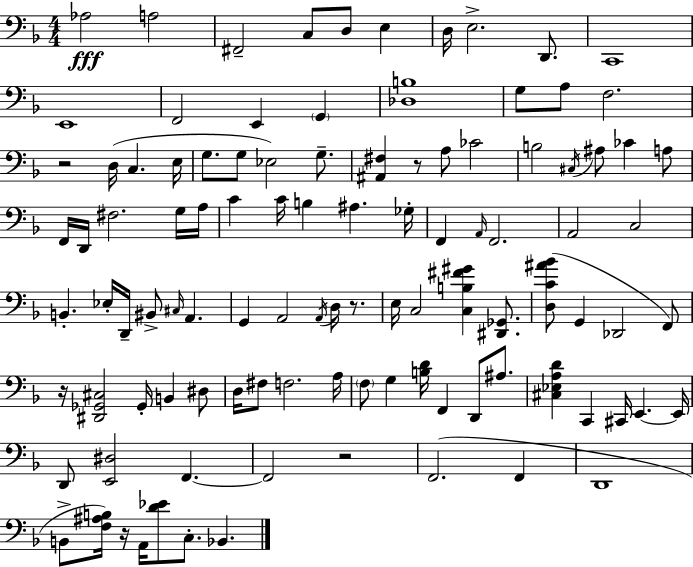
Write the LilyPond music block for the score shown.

{
  \clef bass
  \numericTimeSignature
  \time 4/4
  \key f \major
  aes2\fff a2 | fis,2-- c8 d8 e4 | d16 e2.-> d,8. | c,1 | \break e,1 | f,2 e,4 \parenthesize g,4 | <des b>1 | g8 a8 f2. | \break r2 d16( c4. e16 | g8. g8 ees2) g8.-- | <ais, fis>4 r8 a8 ces'2 | b2 \acciaccatura { cis16 } ais8 ces'4 a8 | \break f,16 d,16 fis2. g16 a16 | c'4 c'16 b4 ais4. ges16-. | f,4 \grace { a,16 } f,2. | a,2 c2 | \break b,4.-. ees16-. d,16-- bis,8-> \grace { cis16 } a,4. | g,4 a,2 \acciaccatura { a,16 } d16 r8. | e16 c2 <c b fis' gis'>4 <dis, ges,>8. | <d c' ais' bes'>8( g,4 des,2 f,8) | \break r16 <dis, ges, cis>2 ges,16-. b,4 dis8 | d16 fis8 f2. a16 | \parenthesize f8 g4 <b d'>16 f,4 d,8 ais8. | <cis ees a d'>4 c,4 cis,16 e,4.~ e,16 | \break d,8 <e, dis>2 f,4.~ | f,2 r2 | f,2.( f,4 | d,1 | \break b,8-> <f ais b>16) r16 a,16 <d' ees'>8 c8.-. bes,4. | \bar "|."
}